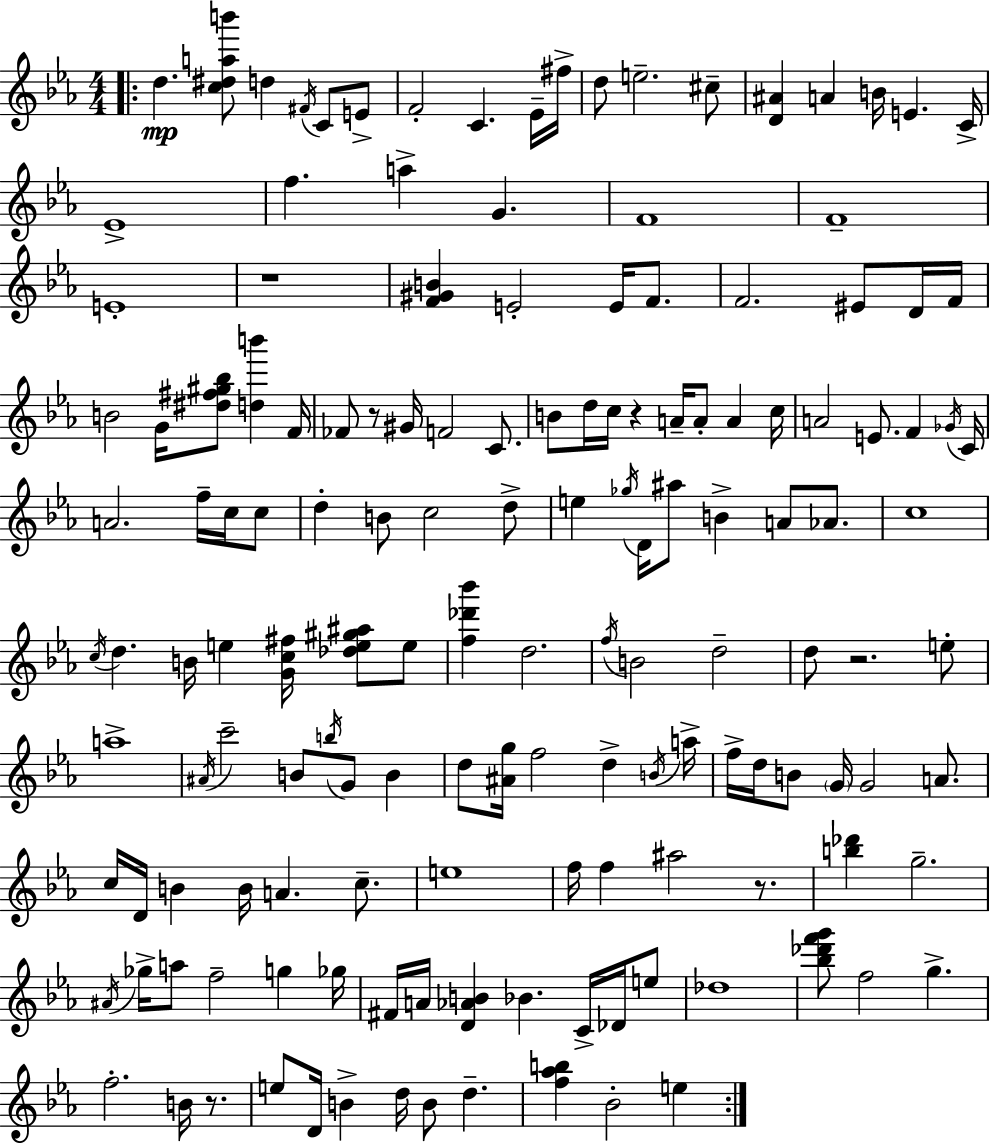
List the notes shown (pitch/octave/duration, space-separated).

D5/q. [C5,D#5,A5,B6]/e D5/q {F#4/s} C4/e E4/e F4/h C4/q. Eb4/s F#5/s D5/e E5/h. C#5/e [D4,A#4]/q A4/q B4/s E4/q. C4/s Eb4/w F5/q. A5/q G4/q. F4/w F4/w E4/w R/w [F4,G#4,B4]/q E4/h E4/s F4/e. F4/h. E#4/e D4/s F4/s B4/h G4/s [D#5,F#5,G#5,Bb5]/e [D5,B6]/q F4/s Fb4/e R/e G#4/s F4/h C4/e. B4/e D5/s C5/s R/q A4/s A4/e A4/q C5/s A4/h E4/e. F4/q {Gb4/s} C4/s A4/h. F5/s C5/s C5/e D5/q B4/e C5/h D5/e E5/q {Gb5/s} D4/s A#5/e B4/q A4/e Ab4/e. C5/w {C5/s} D5/q. B4/s E5/q [G4,C5,F#5]/s [Db5,E5,G#5,A#5]/e E5/e [F5,Db6,Bb6]/q D5/h. {F5/s} B4/h D5/h D5/e R/h. E5/e A5/w {A#4/s} C6/h B4/e {B5/s} G4/e B4/q D5/e [A#4,G5]/s F5/h D5/q {B4/s} A5/s F5/s D5/s B4/e G4/s G4/h A4/e. C5/s D4/s B4/q B4/s A4/q. C5/e. E5/w F5/s F5/q A#5/h R/e. [B5,Db6]/q G5/h. {A#4/s} Gb5/s A5/e F5/h G5/q Gb5/s F#4/s A4/s [D4,Ab4,B4]/q Bb4/q. C4/s Db4/s E5/e Db5/w [Bb5,Db6,F6,G6]/e F5/h G5/q. F5/h. B4/s R/e. E5/e D4/s B4/q D5/s B4/e D5/q. [F5,Ab5,B5]/q Bb4/h E5/q